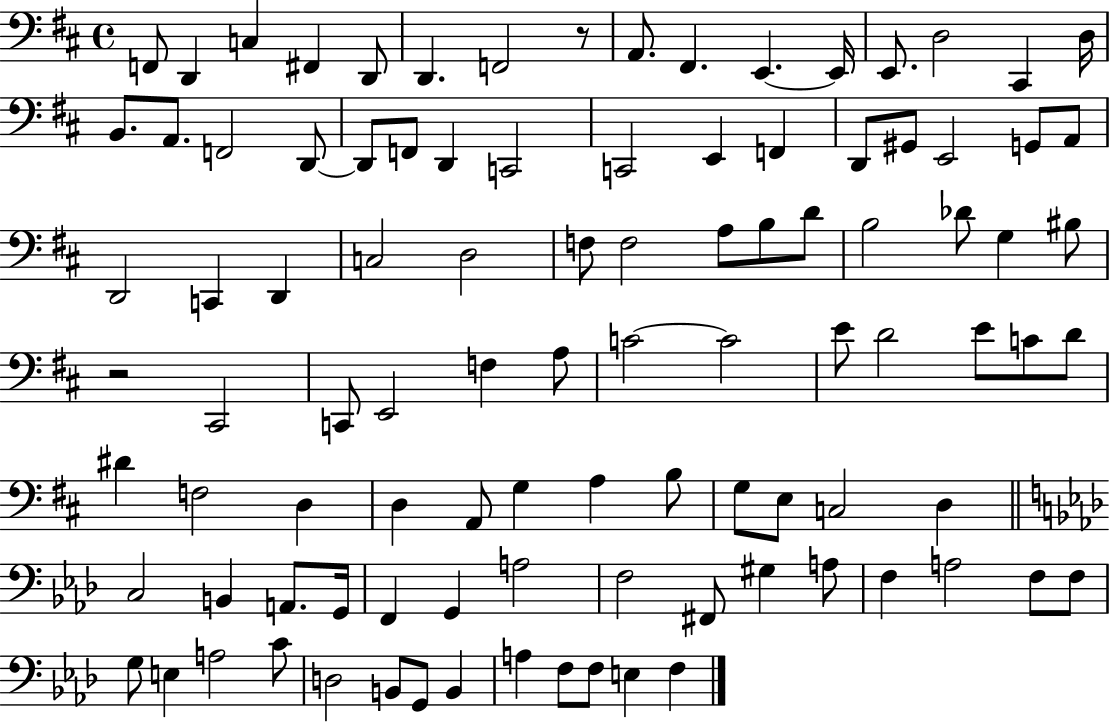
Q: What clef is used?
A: bass